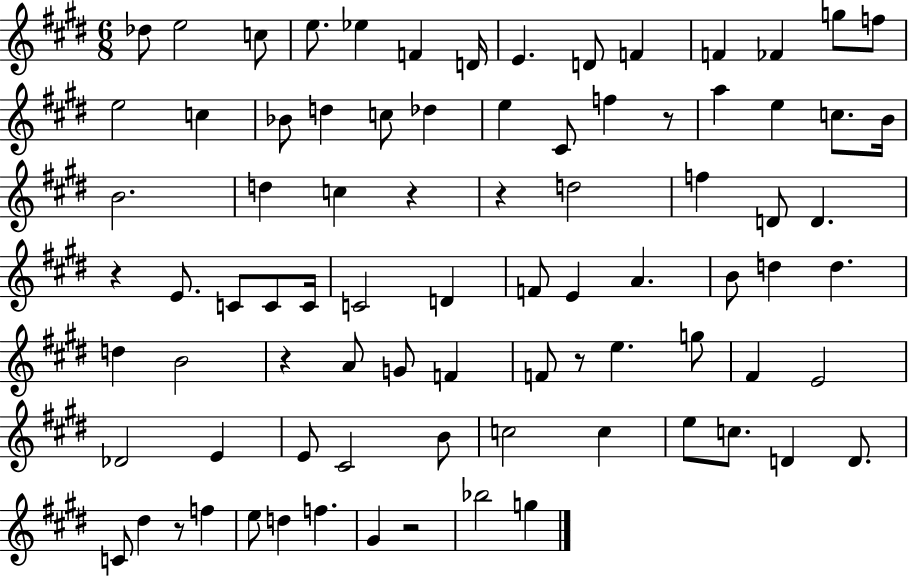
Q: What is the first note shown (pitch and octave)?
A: Db5